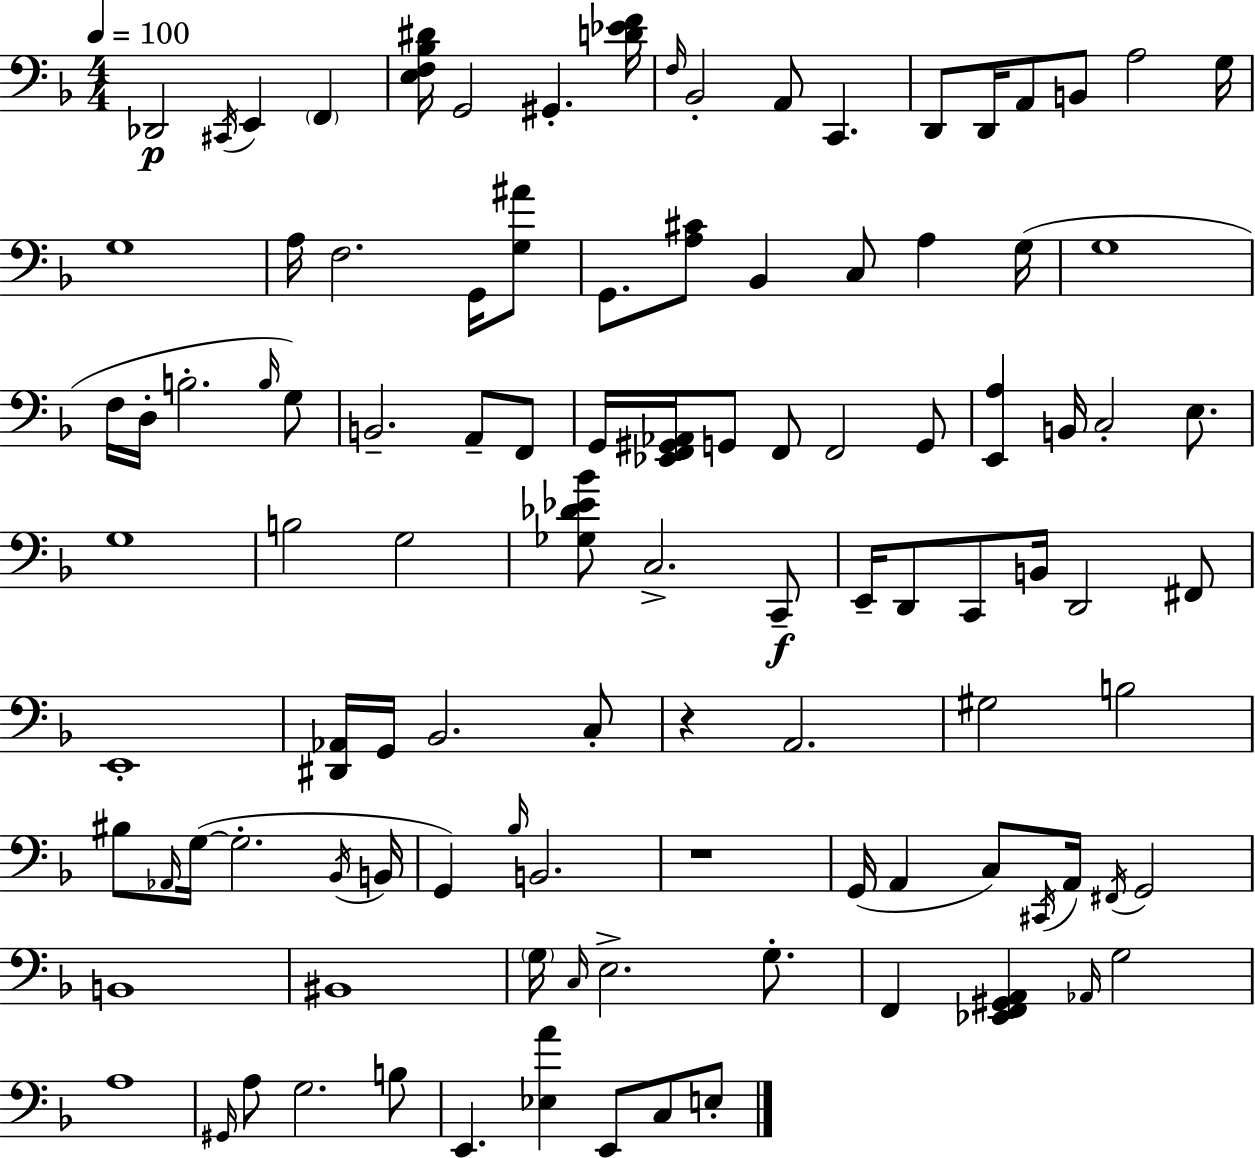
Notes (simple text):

Db2/h {C#2/s} E2/q F2/q [E3,F3,Bb3,D#4]/s G2/h G#2/q. [D4,Eb4,F4]/s {F3/s} Bb2/h A2/e C2/q. D2/e D2/s A2/e B2/e A3/h G3/s G3/w A3/s F3/h. G2/s [G3,A#4]/e G2/e. [A3,C#4]/e Bb2/q C3/e A3/q G3/s G3/w F3/s D3/s B3/h. {B3/s} G3/e B2/h. A2/e F2/e G2/s [Eb2,F2,G#2,Ab2]/s G2/e F2/e F2/h G2/e [E2,A3]/q B2/s C3/h E3/e. G3/w B3/h G3/h [Gb3,Db4,Eb4,Bb4]/e C3/h. C2/e E2/s D2/e C2/e B2/s D2/h F#2/e E2/w [D#2,Ab2]/s G2/s Bb2/h. C3/e R/q A2/h. G#3/h B3/h B#3/e {Ab2/s} G3/s G3/h. {Bb2/s} B2/s G2/q {Bb3/s} B2/h. R/w G2/s A2/q C3/e {C#2/s} A2/s {F#2/s} G2/h B2/w B#2/w G3/s {C3/s} E3/h. G3/e. F2/q [Eb2,F2,G#2,A2]/q {Ab2/s} G3/h A3/w {G#2/s} A3/e G3/h. B3/e E2/q. [Eb3,A4]/q E2/e C3/e E3/e